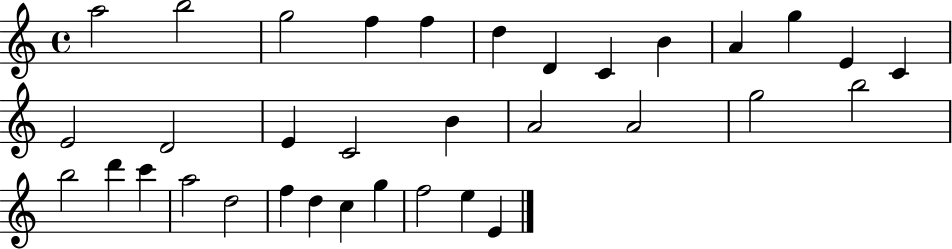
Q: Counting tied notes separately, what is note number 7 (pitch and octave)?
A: D4